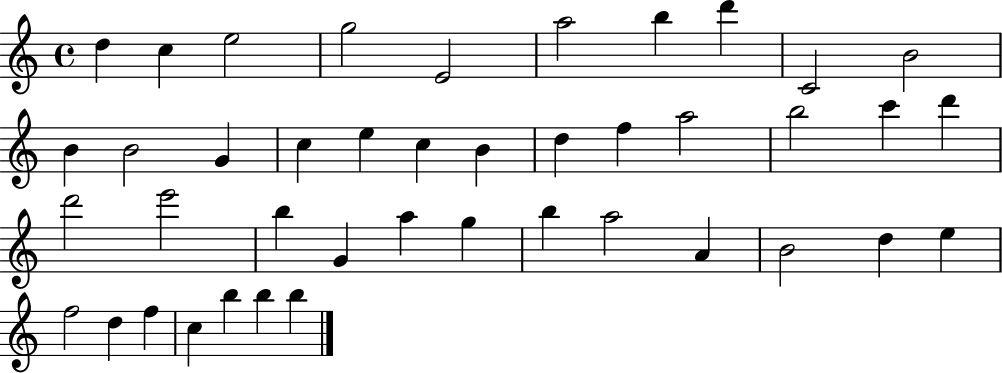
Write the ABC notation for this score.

X:1
T:
M:C
L:1/8
K:C
d2 c2 e4 | g4 E4 | a4 b2 d'2 | C4 B4 |
B2 B4 G2 | c2 e2 c2 B2 | d2 f2 a4 | b4 c'2 d'2 |
d'4 e'4 | b2 G2 a2 g2 | b2 a4 A2 | B4 d2 e2 |
f4 d2 f2 | c2 b2 b2 b2 |]